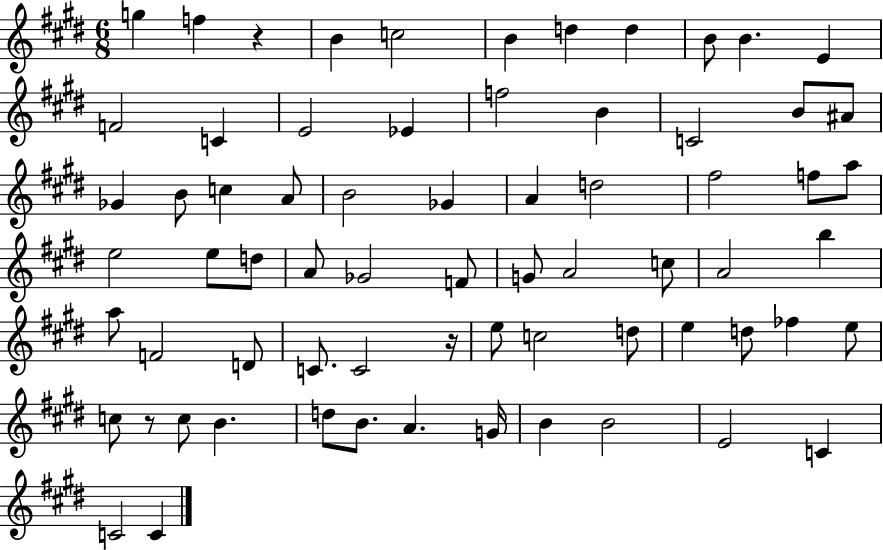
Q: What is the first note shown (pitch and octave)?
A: G5